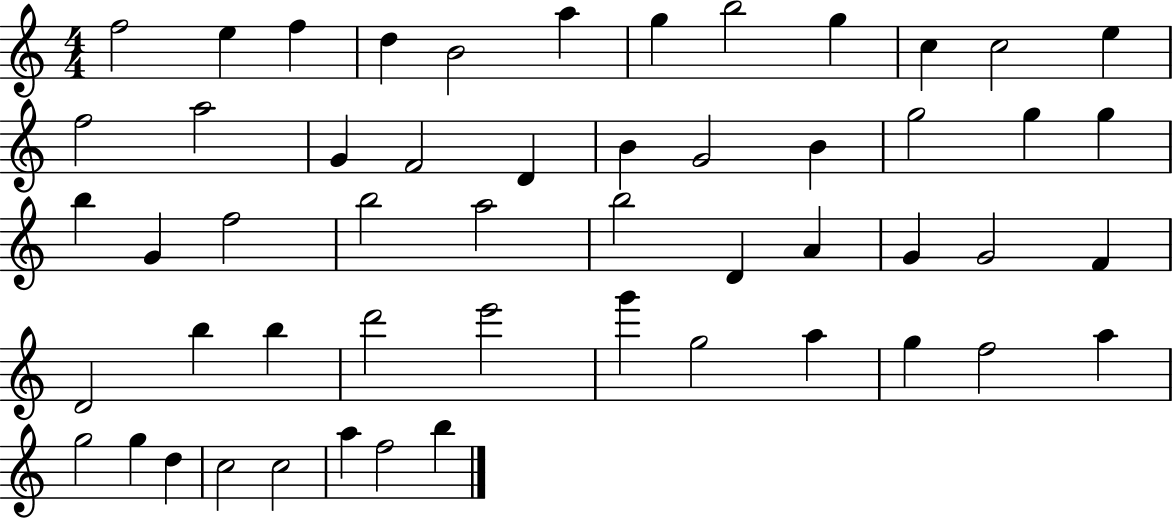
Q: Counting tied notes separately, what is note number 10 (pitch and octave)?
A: C5